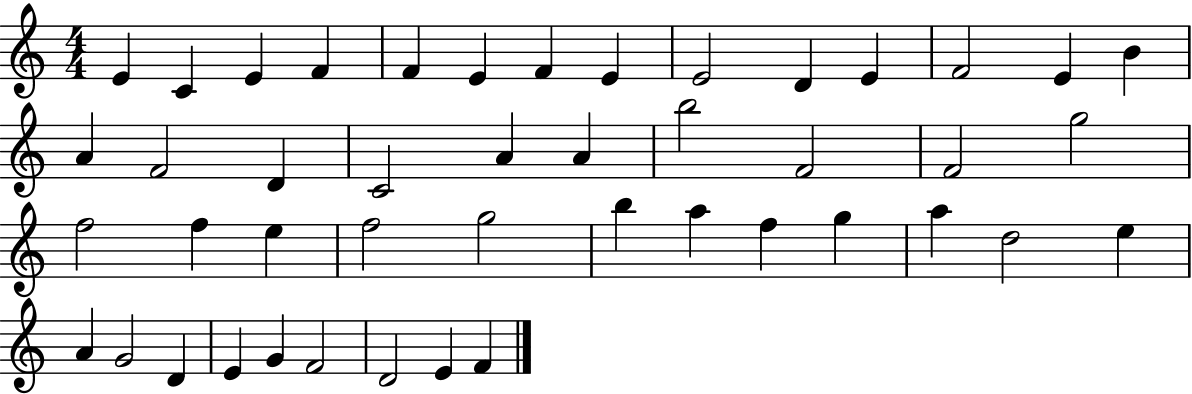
X:1
T:
M:4/4
L:1/8
K:C
E2 C2 E2 F2 | F2 E2 F2 E2 | E4 D2 E2 | F4 E2 B2 |
A2 F4 D2 | C4 A2 A2 | b4 F4 | F4 g4 |
f4 f2 e2 | f4 g4 | b2 a2 f2 g2 | a2 d4 e2 |
A2 G4 D2 | E2 G2 F4 | D4 E2 F2 |]